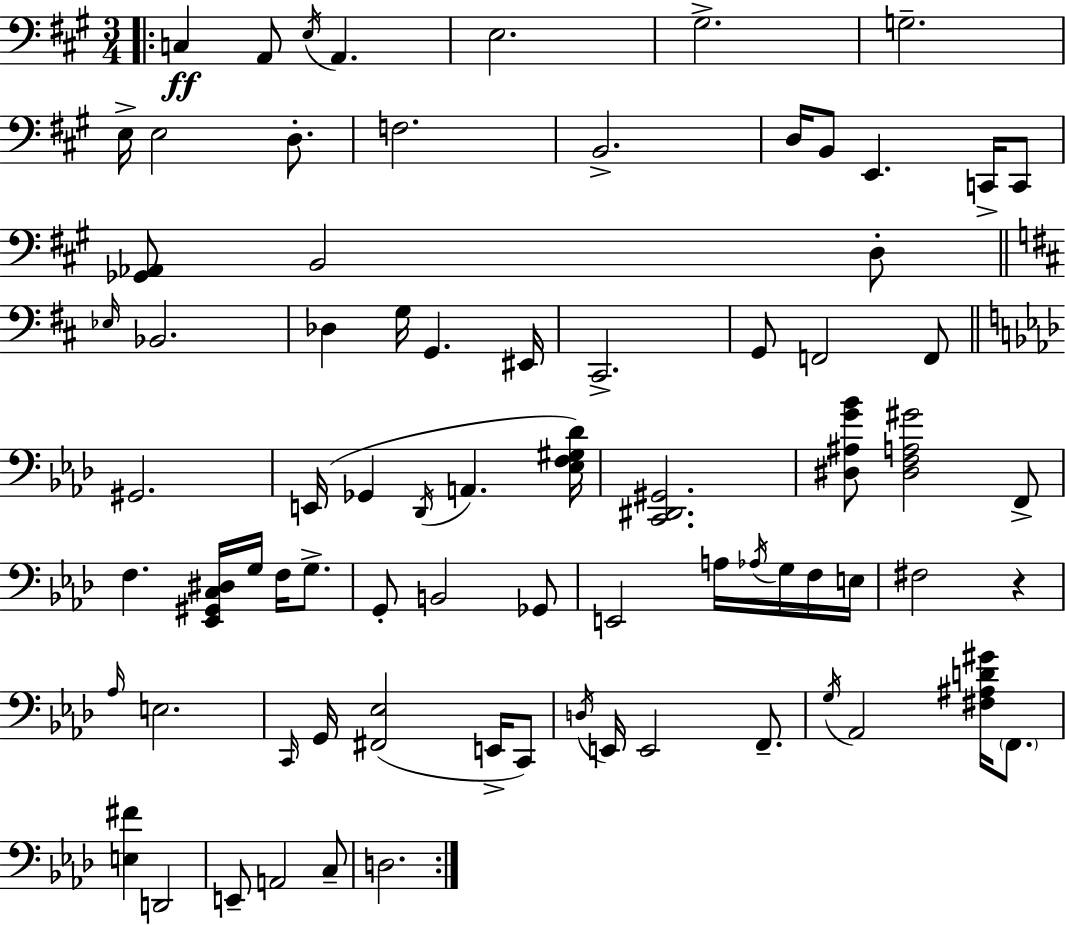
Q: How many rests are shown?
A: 1